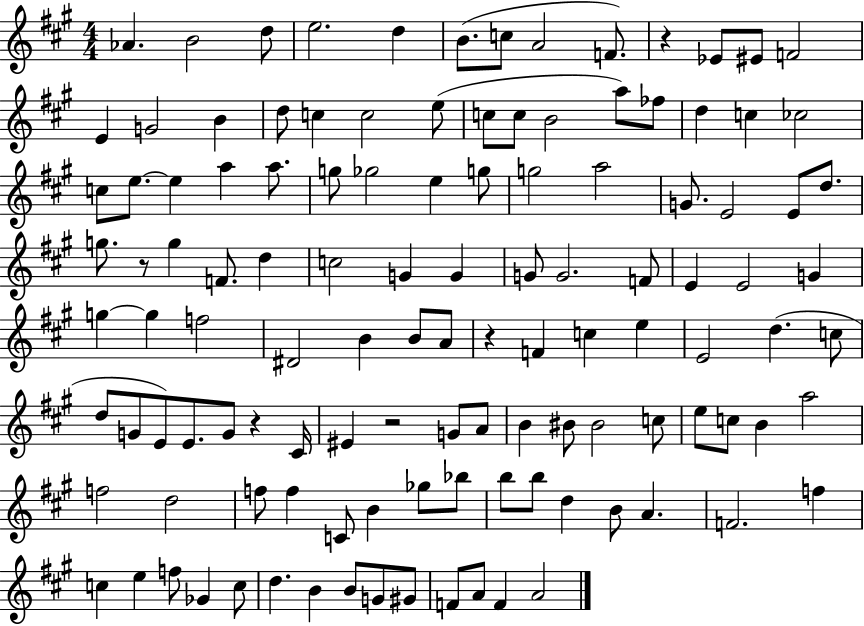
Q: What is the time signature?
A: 4/4